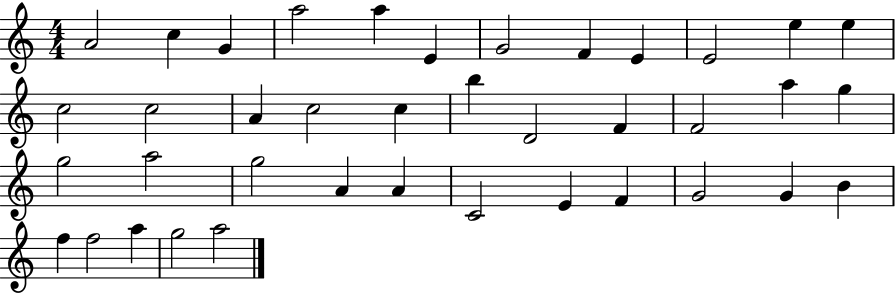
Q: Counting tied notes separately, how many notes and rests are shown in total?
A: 39